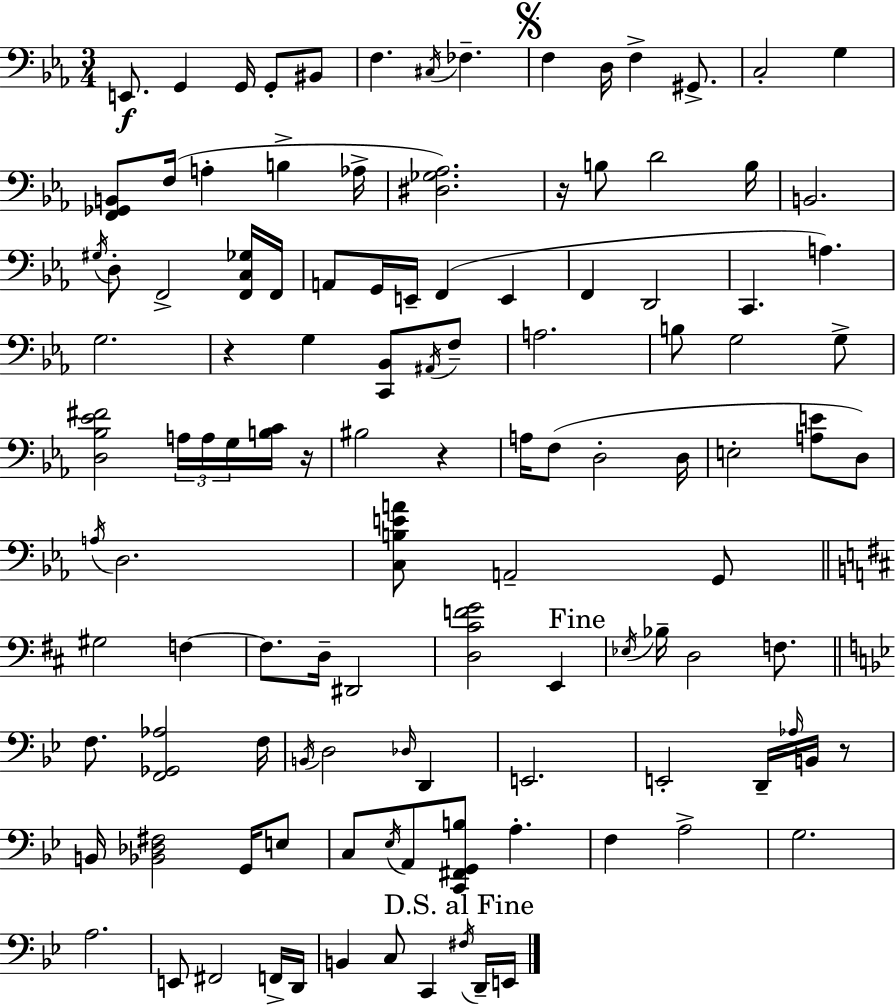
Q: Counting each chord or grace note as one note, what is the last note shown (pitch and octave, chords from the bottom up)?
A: E2